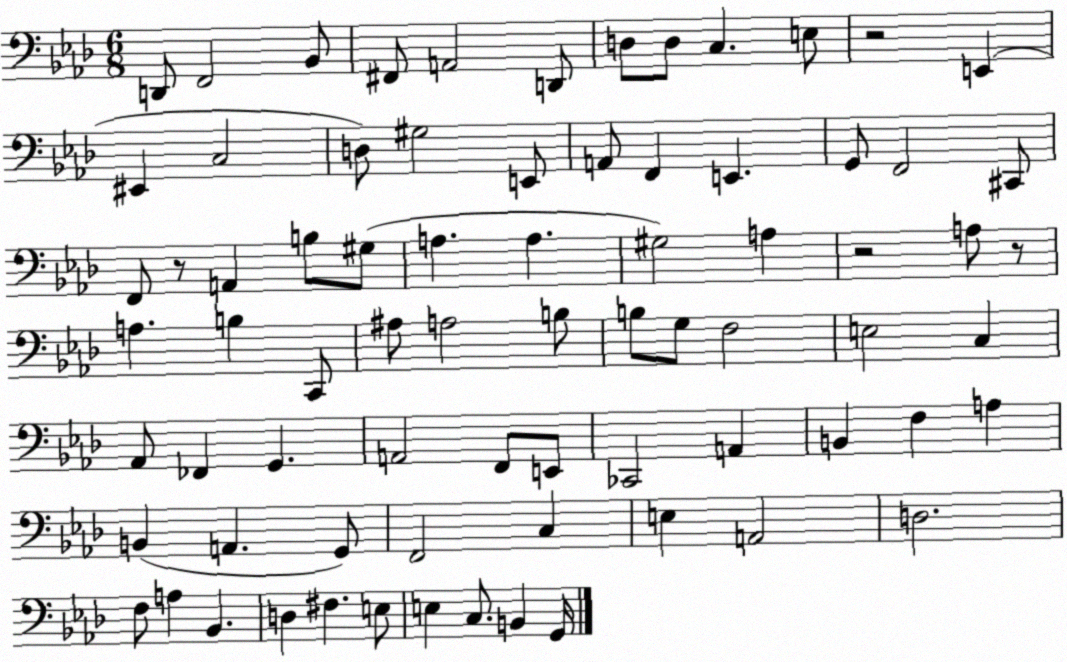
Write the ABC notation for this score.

X:1
T:
M:6/8
L:1/8
K:Ab clef=bass
=D,, F,,4 B,, | ^F,, =A,,4 =D,, | =D, =D, C,3 =E, | z4 (=E,,2 |
^E,,2 C,4 | =D,) ^G,4 =E,, | =A,, F,,2 =E,,3 | G,, F,,4 ^C,, |
F,, z =A,,2 =B, (^G, | =A,3 =A,3 | ^G,4) =A,2 | z4 =A, z |
=A,3 =B,2 C,, | ^A, =A,4 =B, | =B, G, F,4 | =E,4 C,2 |
A,, _F,,2 G,,3 | =A,,4 F,, =E,, | _C,,4 =A,,2 | =B,,2 F,2 =A,2 |
(=B,,2 =A,,3 G,,) | F,,4 C,2 | =E,2 =A,,4 | =D,6 |
F, =A,2 B,,3 | =D,2 ^F,3 =E, | =E,2 C,3/2 =B,,2 G,,/2 |]